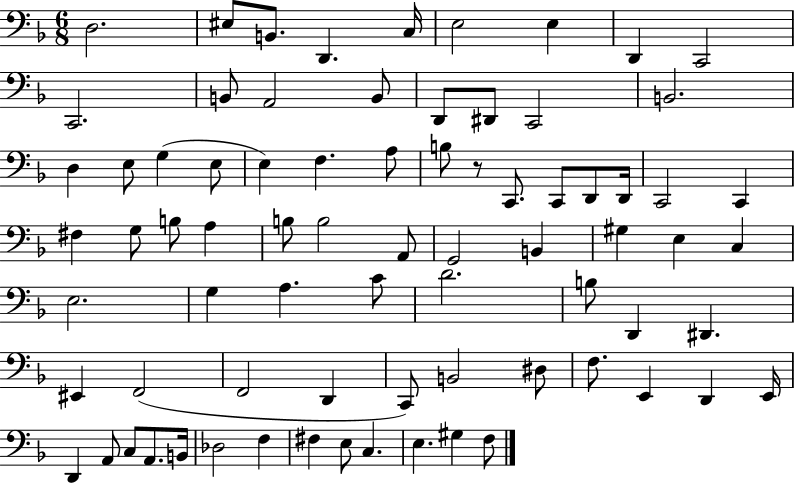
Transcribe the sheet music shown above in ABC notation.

X:1
T:
M:6/8
L:1/8
K:F clef=bass
D,6 | ^E, =B,,3/2 D,,3 C,/2 | E,4 E,2 | D,,2 C,,4 |
C,,6 | =B,, A,,4 =B,, | D,, ^D,, C,,4 | =B,,6 |
D,2 E, (G,2 E, | E,2) F,3 A, | =B, z C,,3/2 C,, D,, D,,/2 | C,,4 C,,2 |
^F,2 G, =B, A,2 | =B, =B,4 A,, | G,,4 =B,,2 | ^G,2 E,2 C,2 |
E,6 | G,2 A,3 C | D6 | =B, D,,2 ^D,,3 |
^E,,2 (F,,4 | F,,4 D,,2 | C,,) =B,,4 ^D, | F,3/2 E,,2 D,,2 E,,/2 |
D,,2 A,, C, A,,3/2 =B,,/2 | _D,4 F,2 | ^F,2 E, C,3 | E,3 ^G,2 F, |]